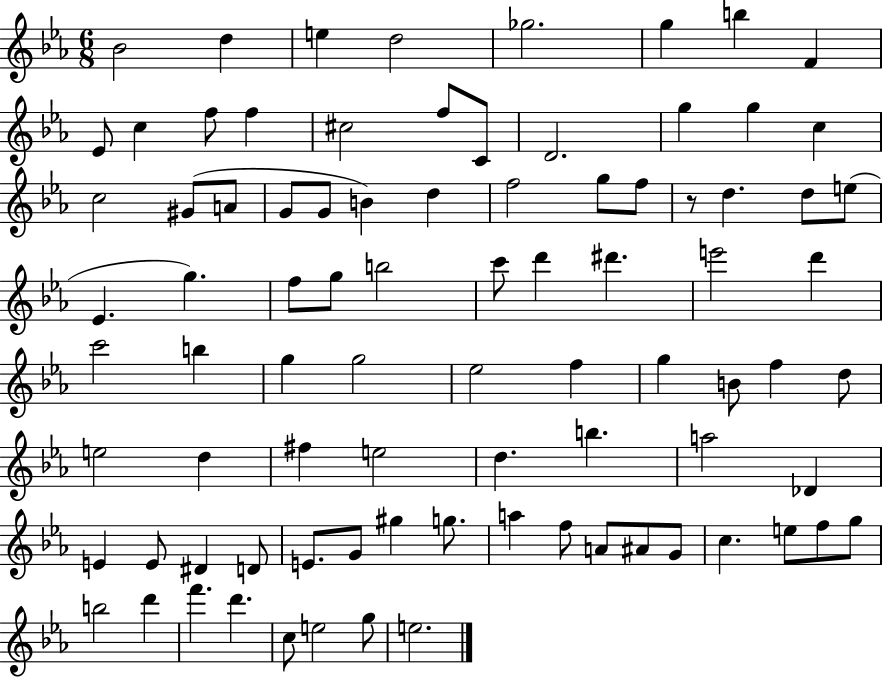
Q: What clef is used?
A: treble